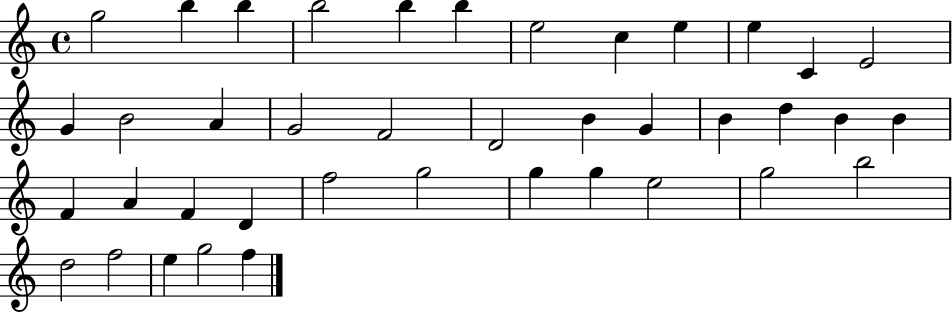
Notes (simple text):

G5/h B5/q B5/q B5/h B5/q B5/q E5/h C5/q E5/q E5/q C4/q E4/h G4/q B4/h A4/q G4/h F4/h D4/h B4/q G4/q B4/q D5/q B4/q B4/q F4/q A4/q F4/q D4/q F5/h G5/h G5/q G5/q E5/h G5/h B5/h D5/h F5/h E5/q G5/h F5/q